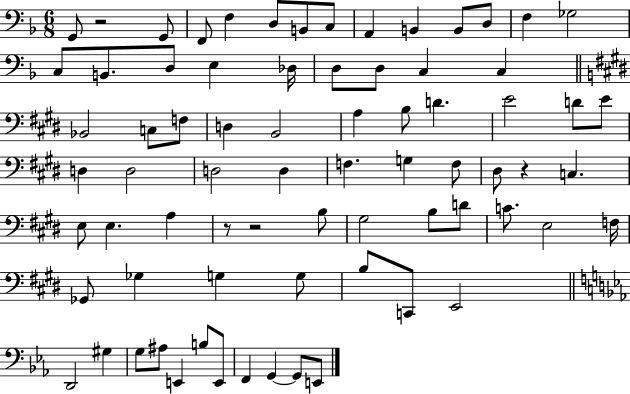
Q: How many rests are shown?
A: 4